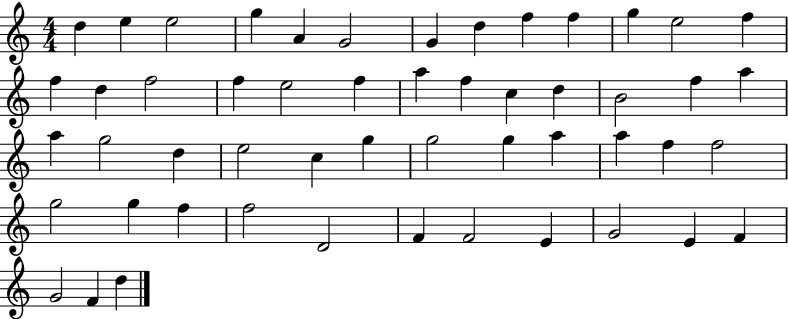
D5/q E5/q E5/h G5/q A4/q G4/h G4/q D5/q F5/q F5/q G5/q E5/h F5/q F5/q D5/q F5/h F5/q E5/h F5/q A5/q F5/q C5/q D5/q B4/h F5/q A5/q A5/q G5/h D5/q E5/h C5/q G5/q G5/h G5/q A5/q A5/q F5/q F5/h G5/h G5/q F5/q F5/h D4/h F4/q F4/h E4/q G4/h E4/q F4/q G4/h F4/q D5/q